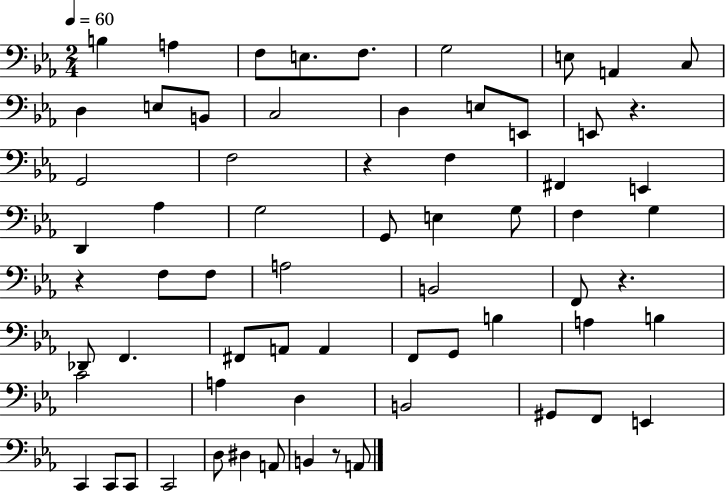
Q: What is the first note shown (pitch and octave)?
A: B3